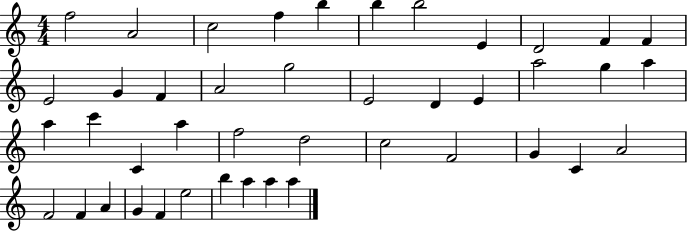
F5/h A4/h C5/h F5/q B5/q B5/q B5/h E4/q D4/h F4/q F4/q E4/h G4/q F4/q A4/h G5/h E4/h D4/q E4/q A5/h G5/q A5/q A5/q C6/q C4/q A5/q F5/h D5/h C5/h F4/h G4/q C4/q A4/h F4/h F4/q A4/q G4/q F4/q E5/h B5/q A5/q A5/q A5/q